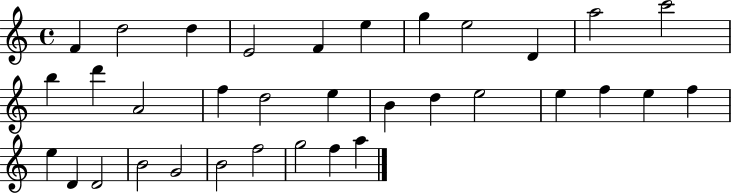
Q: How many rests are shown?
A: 0